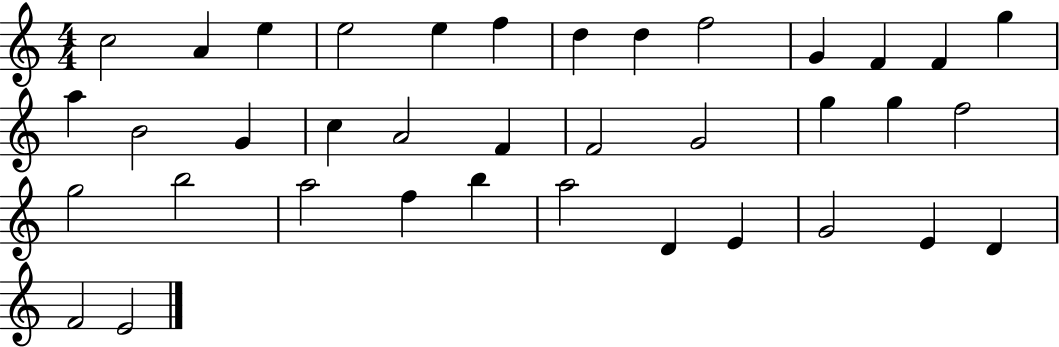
{
  \clef treble
  \numericTimeSignature
  \time 4/4
  \key c \major
  c''2 a'4 e''4 | e''2 e''4 f''4 | d''4 d''4 f''2 | g'4 f'4 f'4 g''4 | \break a''4 b'2 g'4 | c''4 a'2 f'4 | f'2 g'2 | g''4 g''4 f''2 | \break g''2 b''2 | a''2 f''4 b''4 | a''2 d'4 e'4 | g'2 e'4 d'4 | \break f'2 e'2 | \bar "|."
}